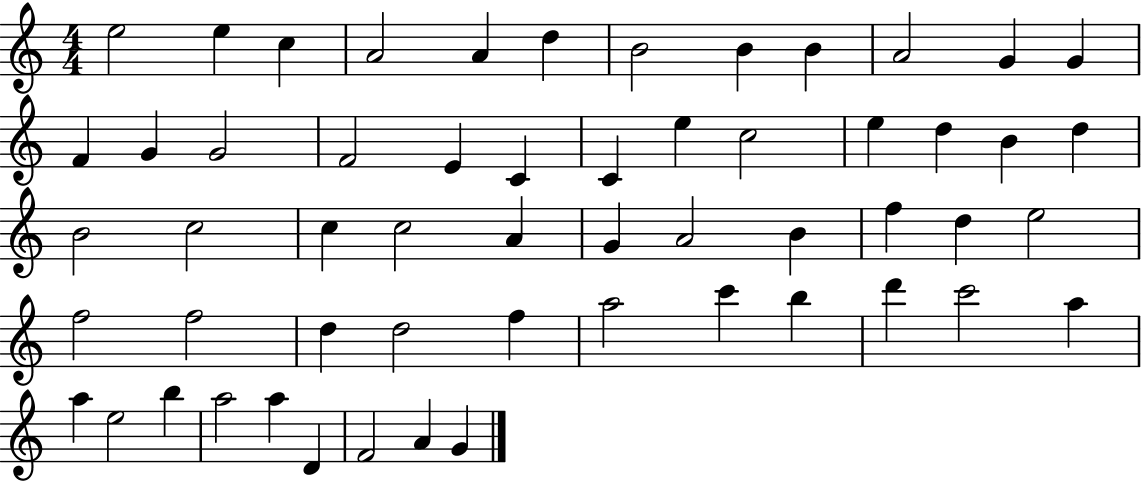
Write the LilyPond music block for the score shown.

{
  \clef treble
  \numericTimeSignature
  \time 4/4
  \key c \major
  e''2 e''4 c''4 | a'2 a'4 d''4 | b'2 b'4 b'4 | a'2 g'4 g'4 | \break f'4 g'4 g'2 | f'2 e'4 c'4 | c'4 e''4 c''2 | e''4 d''4 b'4 d''4 | \break b'2 c''2 | c''4 c''2 a'4 | g'4 a'2 b'4 | f''4 d''4 e''2 | \break f''2 f''2 | d''4 d''2 f''4 | a''2 c'''4 b''4 | d'''4 c'''2 a''4 | \break a''4 e''2 b''4 | a''2 a''4 d'4 | f'2 a'4 g'4 | \bar "|."
}